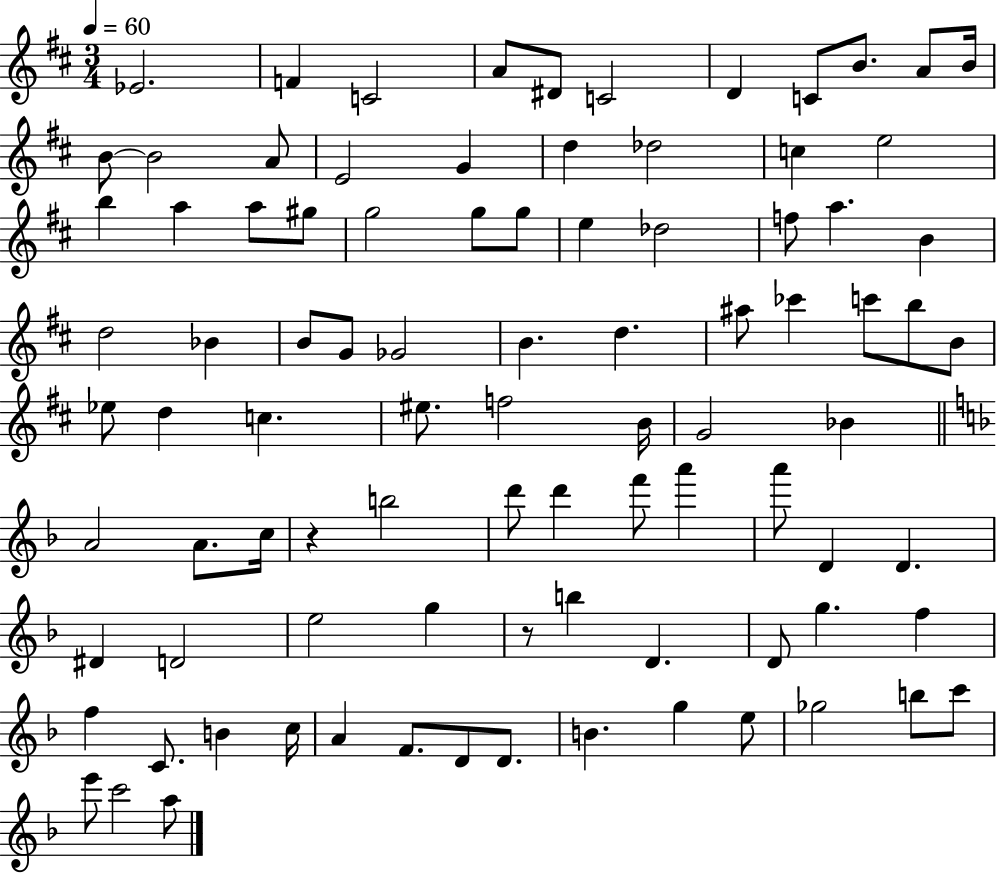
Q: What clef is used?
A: treble